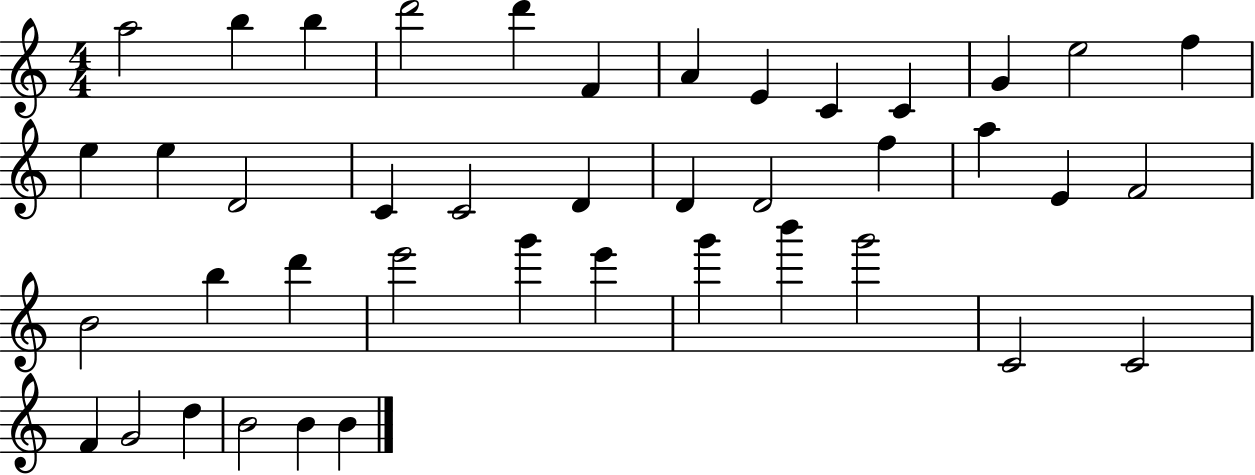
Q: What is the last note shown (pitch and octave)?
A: B4